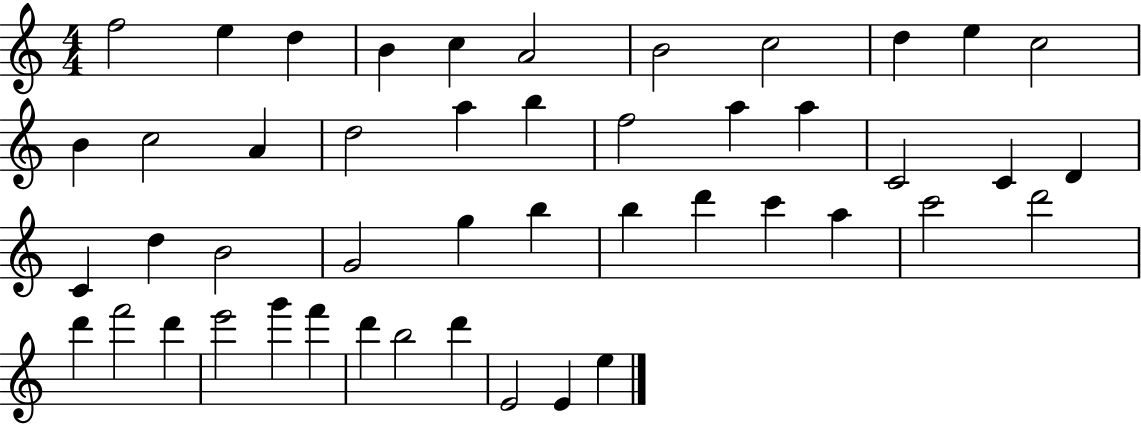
{
  \clef treble
  \numericTimeSignature
  \time 4/4
  \key c \major
  f''2 e''4 d''4 | b'4 c''4 a'2 | b'2 c''2 | d''4 e''4 c''2 | \break b'4 c''2 a'4 | d''2 a''4 b''4 | f''2 a''4 a''4 | c'2 c'4 d'4 | \break c'4 d''4 b'2 | g'2 g''4 b''4 | b''4 d'''4 c'''4 a''4 | c'''2 d'''2 | \break d'''4 f'''2 d'''4 | e'''2 g'''4 f'''4 | d'''4 b''2 d'''4 | e'2 e'4 e''4 | \break \bar "|."
}